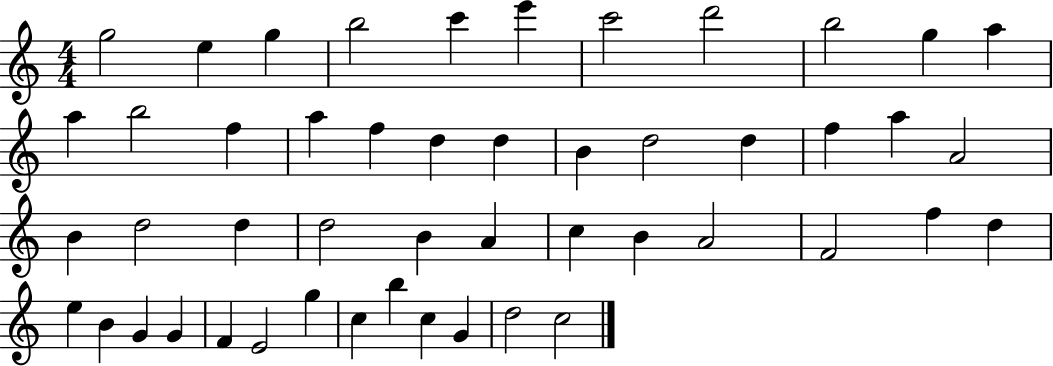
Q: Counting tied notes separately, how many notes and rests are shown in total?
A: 49